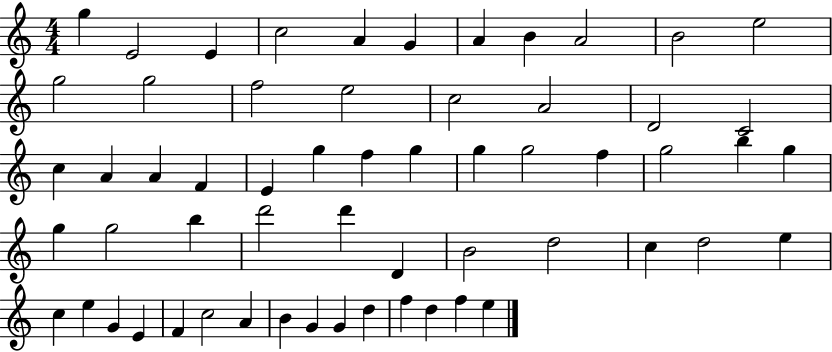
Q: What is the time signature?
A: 4/4